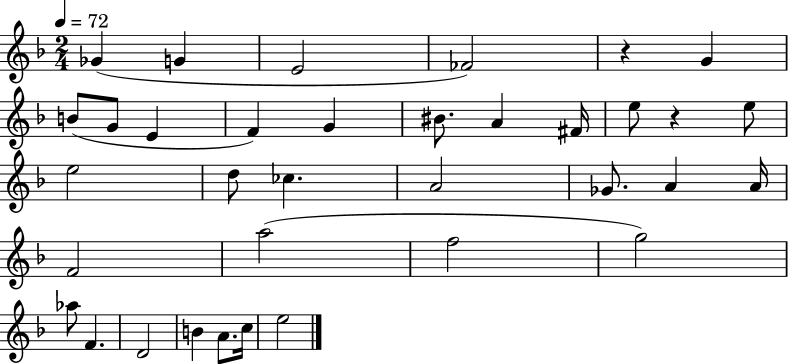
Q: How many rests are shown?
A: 2